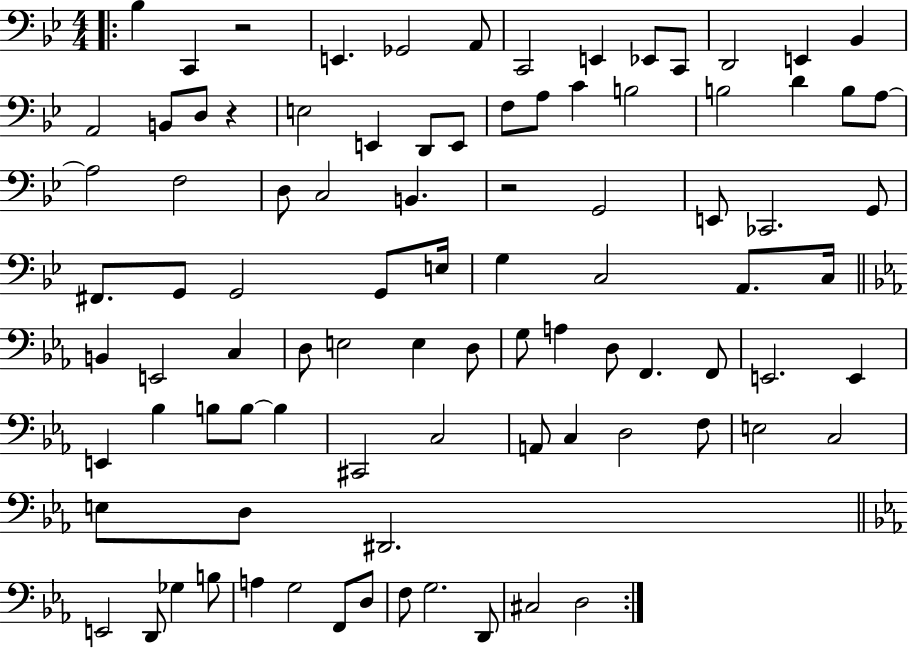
X:1
T:
M:4/4
L:1/8
K:Bb clef=bass
|: B,2 C,,2 z4 | =E,,3 _G,,4 A,, | C,,4 =E,,2 _E,, C,, | D,,4 =E,,2 B,,2 |
A,,4 =B,, D, z2 | =E,4 =E,,2 D,, =E,, | F, A, C2 =B,4 | =B,4 D2 =B, A,- |
A,4 F,4 | D, C,4 =B,,3 | z4 G,,4 | =E,, _C,,6 G,, |
^F,,3/2 G,, G,,4 G,, =E,/2 | G,2 C,4 A,,3/2 C,/2 ||
K:Cm clef=bass
=B,,2 =E,,4 C,2 | D, =E,4 =E,2 D, | G, =A,2 D, F,,3 F,, | =E,,6 =E,,2 |
=E,,2 B,2 =B, =B,- =B,2 | ^C,,4 =C,4 | =A,, C,2 D,4 F, | =E,4 C,4 |
=E, D, ^D,,6 ||
K:Cm clef=bass
=E,,4 D,, _G,2 =B, | =A,2 G,4 F,, D, | F, G,6 D,, | ^C,4 D,4 :|